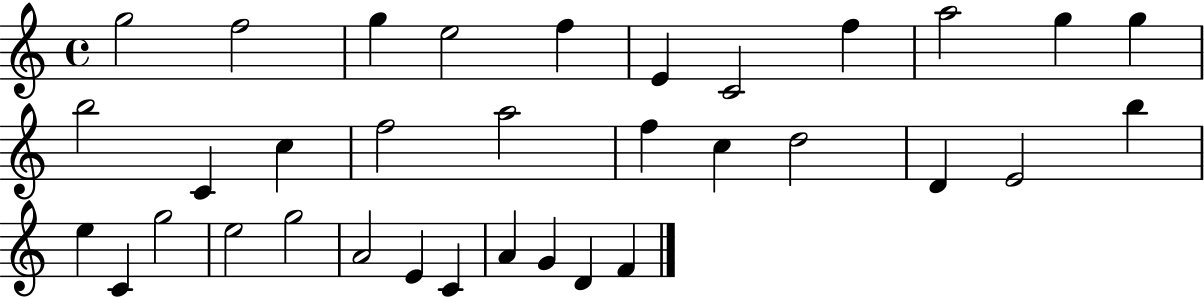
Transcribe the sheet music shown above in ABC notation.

X:1
T:
M:C
L:1/8
K:C
g4 f4 | g2 e4 f2 | E2 C4 f2 | a4 g2 g2 |
b4 C2 c2 | f4 a4 | f2 c2 d4 | D2 E4 b2 |
e2 C2 g4 | e4 g4 | A4 E2 C2 | A2 G2 D2 F2 |]